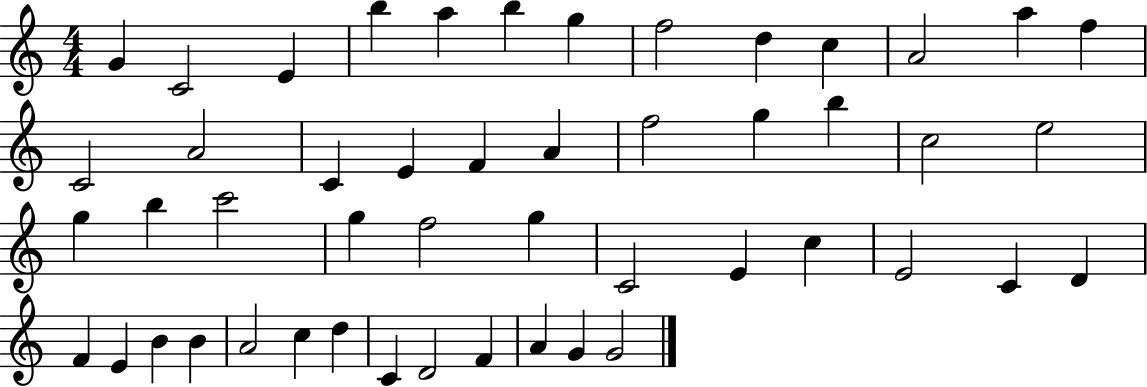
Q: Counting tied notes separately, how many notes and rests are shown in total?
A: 49